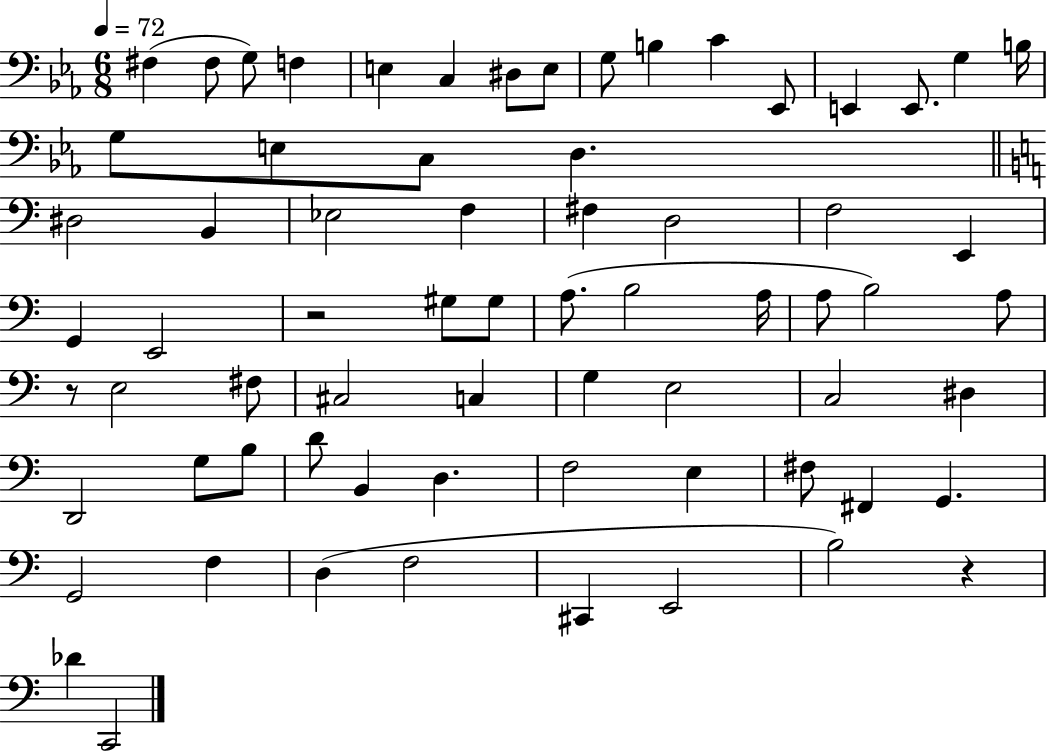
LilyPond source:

{
  \clef bass
  \numericTimeSignature
  \time 6/8
  \key ees \major
  \tempo 4 = 72
  fis4( fis8 g8) f4 | e4 c4 dis8 e8 | g8 b4 c'4 ees,8 | e,4 e,8. g4 b16 | \break g8 e8 c8 d4. | \bar "||" \break \key c \major dis2 b,4 | ees2 f4 | fis4 d2 | f2 e,4 | \break g,4 e,2 | r2 gis8 gis8 | a8.( b2 a16 | a8 b2) a8 | \break r8 e2 fis8 | cis2 c4 | g4 e2 | c2 dis4 | \break d,2 g8 b8 | d'8 b,4 d4. | f2 e4 | fis8 fis,4 g,4. | \break g,2 f4 | d4( f2 | cis,4 e,2 | b2) r4 | \break des'4 c,2 | \bar "|."
}